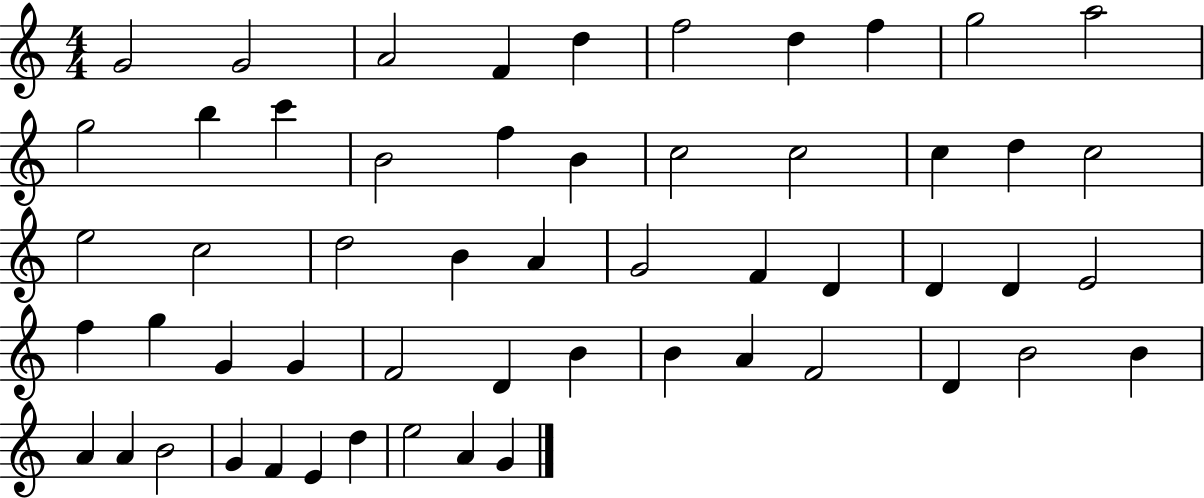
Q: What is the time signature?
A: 4/4